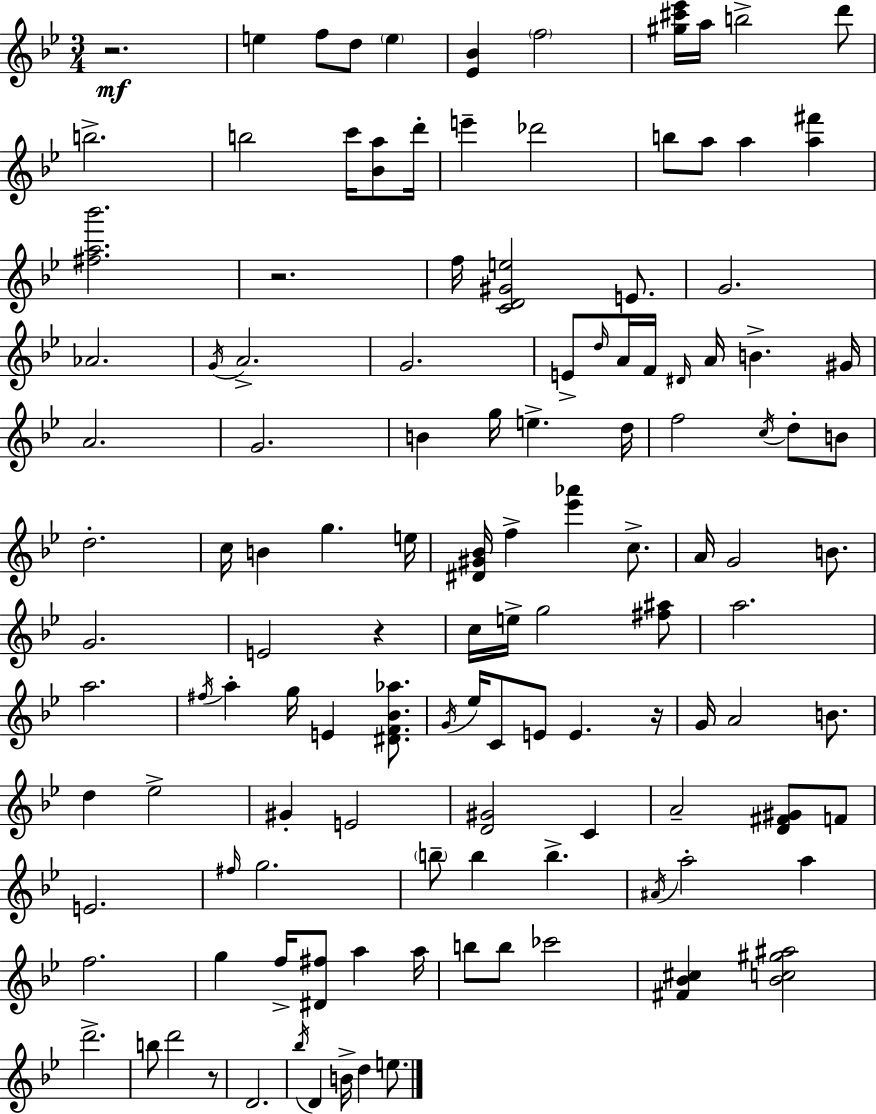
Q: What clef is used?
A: treble